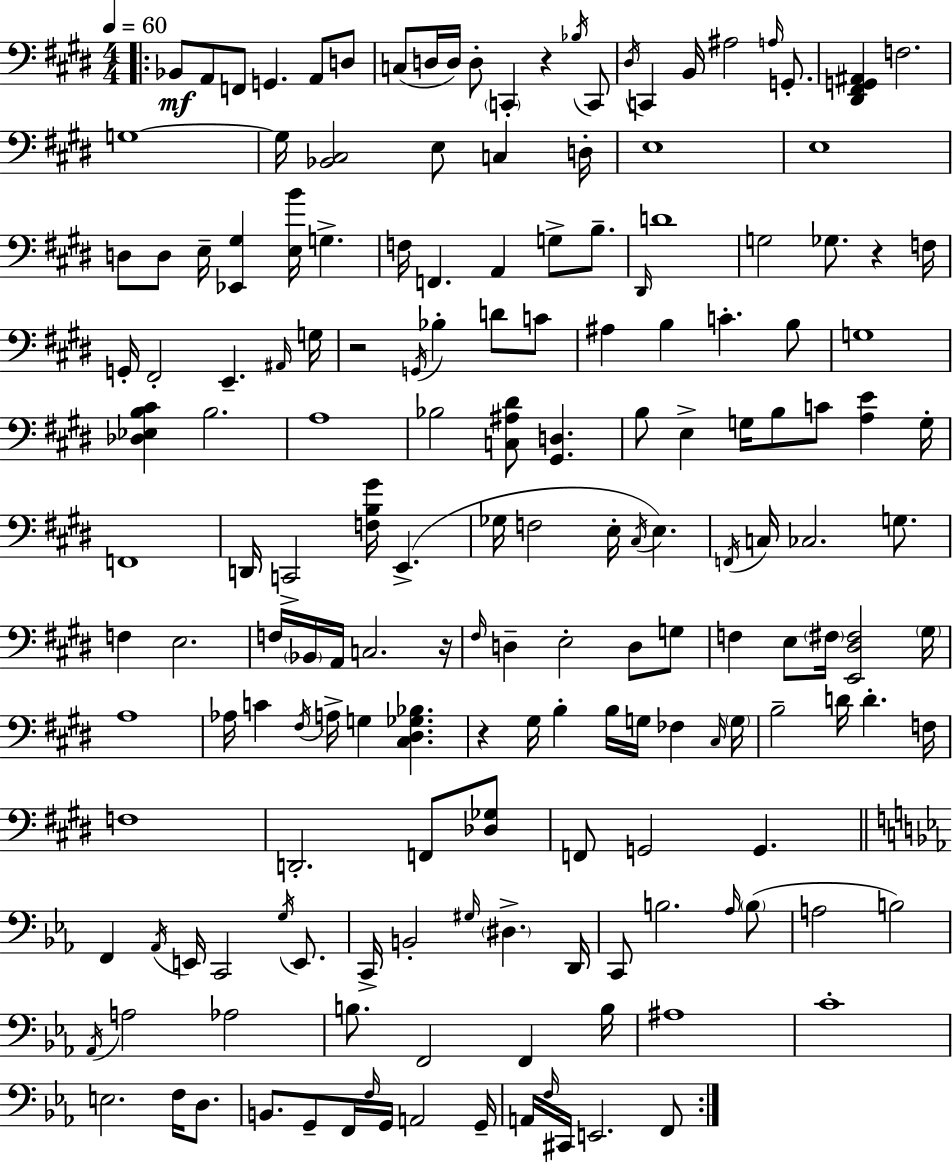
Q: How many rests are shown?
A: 5